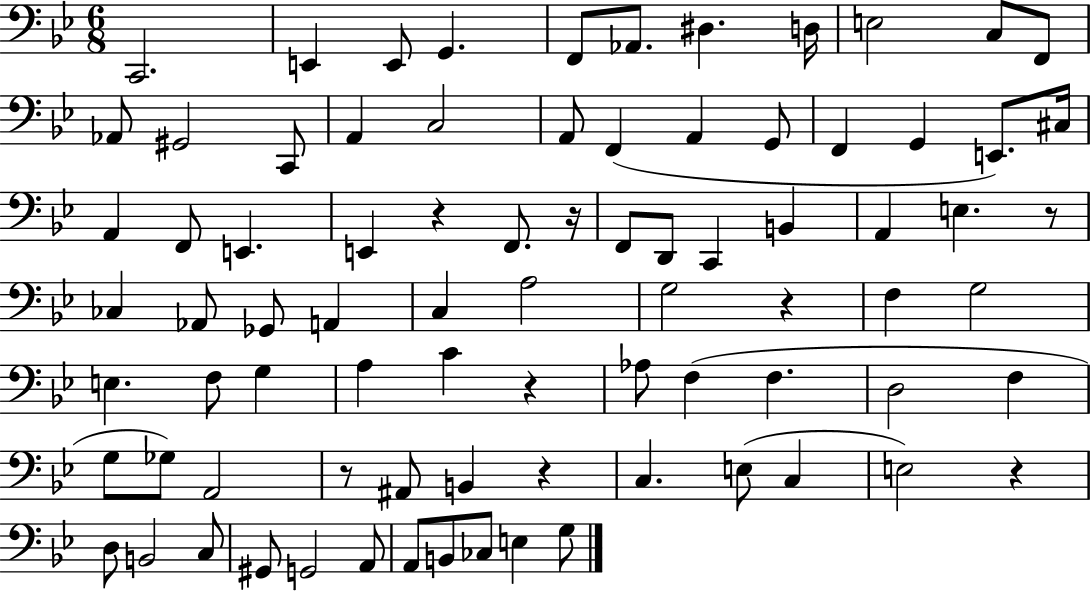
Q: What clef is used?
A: bass